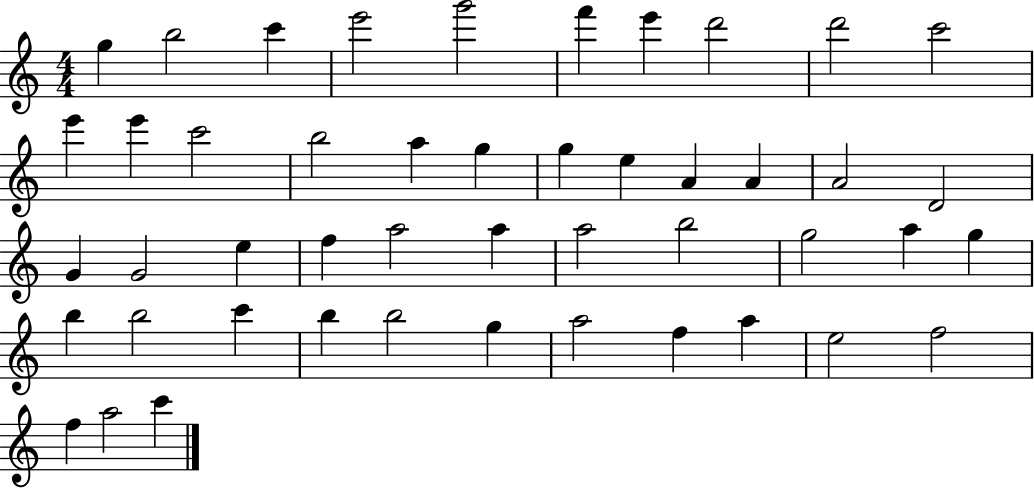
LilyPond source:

{
  \clef treble
  \numericTimeSignature
  \time 4/4
  \key c \major
  g''4 b''2 c'''4 | e'''2 g'''2 | f'''4 e'''4 d'''2 | d'''2 c'''2 | \break e'''4 e'''4 c'''2 | b''2 a''4 g''4 | g''4 e''4 a'4 a'4 | a'2 d'2 | \break g'4 g'2 e''4 | f''4 a''2 a''4 | a''2 b''2 | g''2 a''4 g''4 | \break b''4 b''2 c'''4 | b''4 b''2 g''4 | a''2 f''4 a''4 | e''2 f''2 | \break f''4 a''2 c'''4 | \bar "|."
}